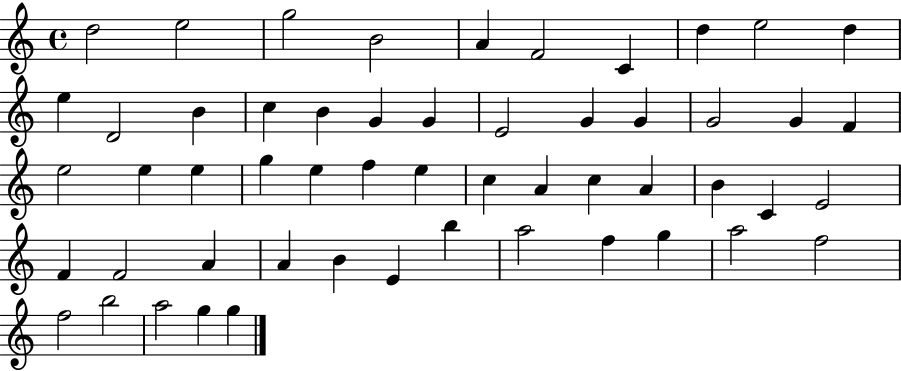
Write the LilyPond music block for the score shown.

{
  \clef treble
  \time 4/4
  \defaultTimeSignature
  \key c \major
  d''2 e''2 | g''2 b'2 | a'4 f'2 c'4 | d''4 e''2 d''4 | \break e''4 d'2 b'4 | c''4 b'4 g'4 g'4 | e'2 g'4 g'4 | g'2 g'4 f'4 | \break e''2 e''4 e''4 | g''4 e''4 f''4 e''4 | c''4 a'4 c''4 a'4 | b'4 c'4 e'2 | \break f'4 f'2 a'4 | a'4 b'4 e'4 b''4 | a''2 f''4 g''4 | a''2 f''2 | \break f''2 b''2 | a''2 g''4 g''4 | \bar "|."
}